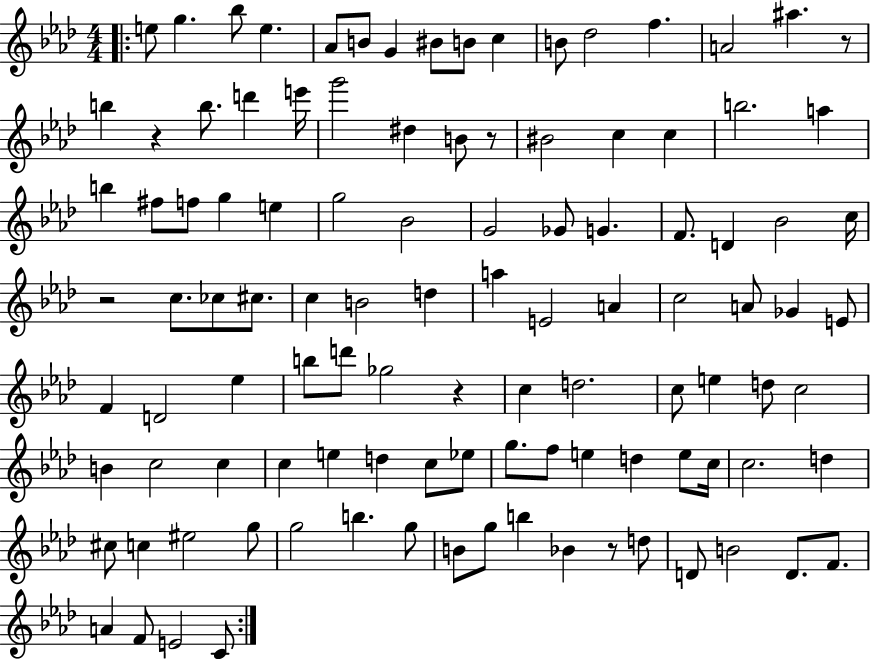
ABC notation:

X:1
T:
M:4/4
L:1/8
K:Ab
|: =e g3 b =e3 | A =B G2 ^B =B c2 | =B d4 f3 | =A4 ^a3 z |
=b2 z2 =b3/2 =d'2 =e'/2 | g'4 ^d2 =B z | ^B4 c2 c2 | =b6 =a2 |
=b2 ^f =f g2 =e2 | g4 B4 | G4 _G =G3 | F3/2 =D2 B4 c/2 |
z4 c3/2 _c ^c3/2 | c2 =B4 =d2 | =a2 =E4 =A2 | c4 =A _G2 =E |
F2 =D4 e2 | =b =d' _g4 z2 | c2 =d6 | c =e2 =d c4 |
=B2 c4 c2 | c2 =e2 =d2 c _e | g3/2 f =e2 =d2 =e c/2 | c6 =d2 |
^c =c2 ^e4 g | g4 =b3 g | =B g =b2 _B2 z =d | =D =B4 =D3/2 F3/2 |
=A2 F =E4 C :|